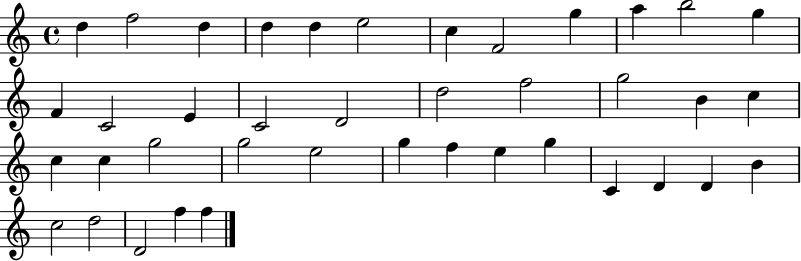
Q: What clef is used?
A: treble